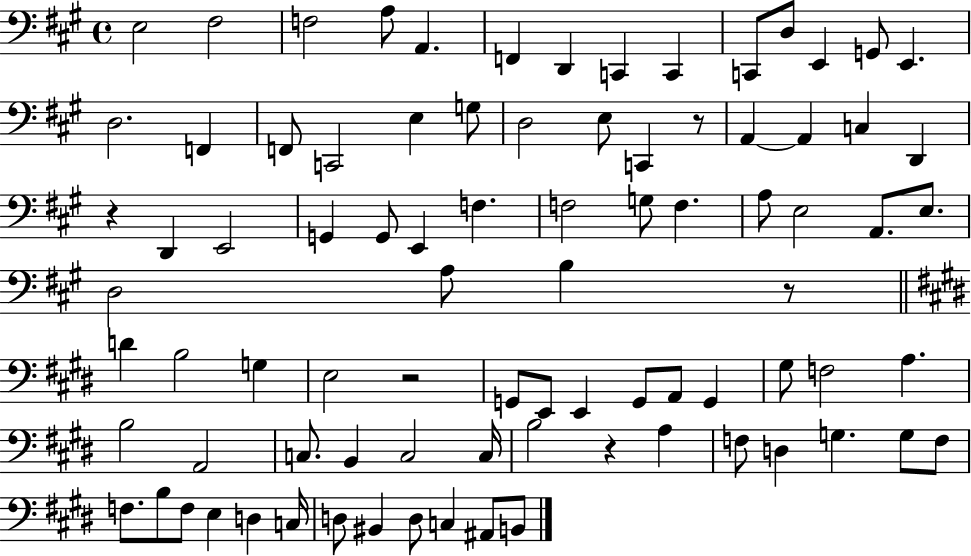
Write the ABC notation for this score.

X:1
T:
M:C
L:1/8
K:A clef=bass
E,4 F,4 | =F,4 A, A,,3 | =F,,2 D,,2 =C,,2 =C,,2 | =C,, D, E,,2 =G,, E,,3 |
D,6 =F,,2 | =F,, =C,,4 E,2 =G, | D,4 E, =C,,2 z | A,,2- A,,2 =C,2 D,,2 |
z2 D,,2 E,,4 | =G,,2 =G,, E,,2 =F,3 | =F,4 =G, =F,3 | A, E,4 A,,3/2 E,3/2 |
D,4 A, B,2 z ||
K:E clef=bass
=D2 B,4 =G,2 | E,4 z4 | =G,, E,, E,,2 =G,, A,, =G,,2 | G, =F,4 A,3 |
B,4 A,,4 | =C,3/2 B,,2 =C,4 =C,/2 | B,4 z2 A,2 | =F, =D,2 =G,3 =G, =F, |
=F,3/2 B, =F, E,2 =D,2 =C,/2 | =D, ^B,,2 =D, =C,2 ^A,, =B,, |]